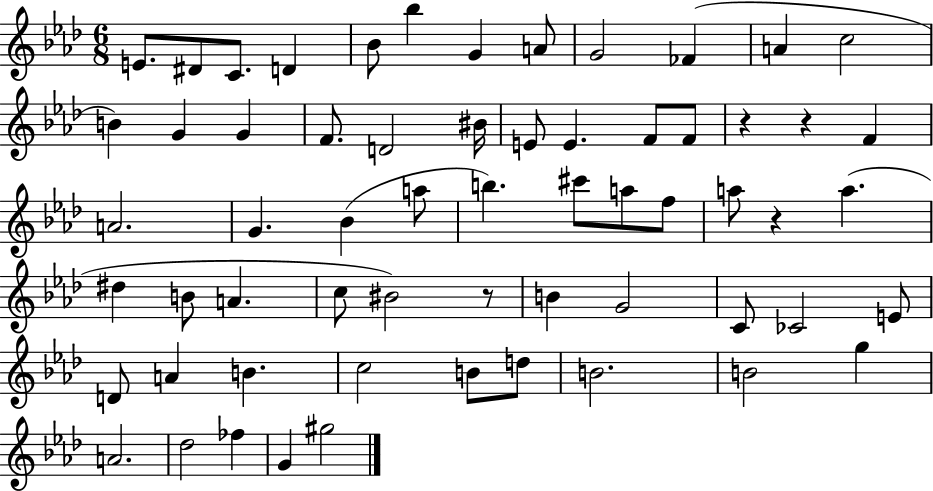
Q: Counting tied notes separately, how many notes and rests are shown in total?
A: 61